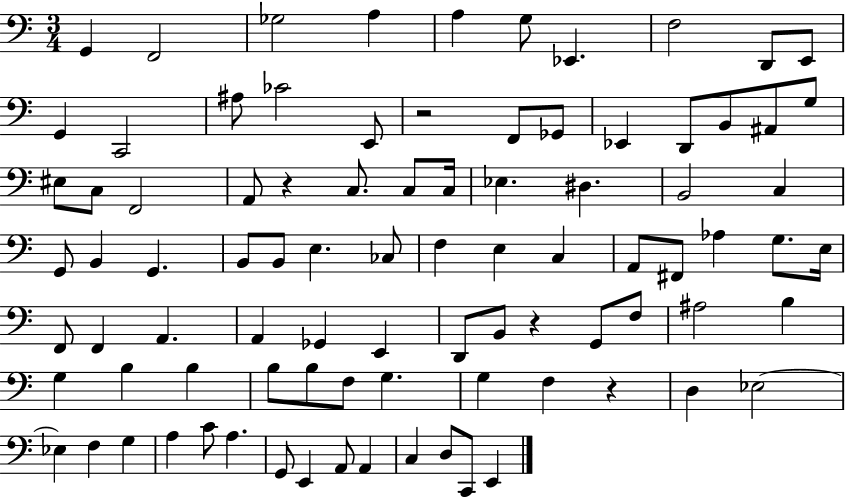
{
  \clef bass
  \numericTimeSignature
  \time 3/4
  \key c \major
  g,4 f,2 | ges2 a4 | a4 g8 ees,4. | f2 d,8 e,8 | \break g,4 c,2 | ais8 ces'2 e,8 | r2 f,8 ges,8 | ees,4 d,8 b,8 ais,8 g8 | \break eis8 c8 f,2 | a,8 r4 c8. c8 c16 | ees4. dis4. | b,2 c4 | \break g,8 b,4 g,4. | b,8 b,8 e4. ces8 | f4 e4 c4 | a,8 fis,8 aes4 g8. e16 | \break f,8 f,4 a,4. | a,4 ges,4 e,4 | d,8 b,8 r4 g,8 f8 | ais2 b4 | \break g4 b4 b4 | b8 b8 f8 g4. | g4 f4 r4 | d4 ees2~ | \break ees4 f4 g4 | a4 c'8 a4. | g,8 e,4 a,8 a,4 | c4 d8 c,8 e,4 | \break \bar "|."
}